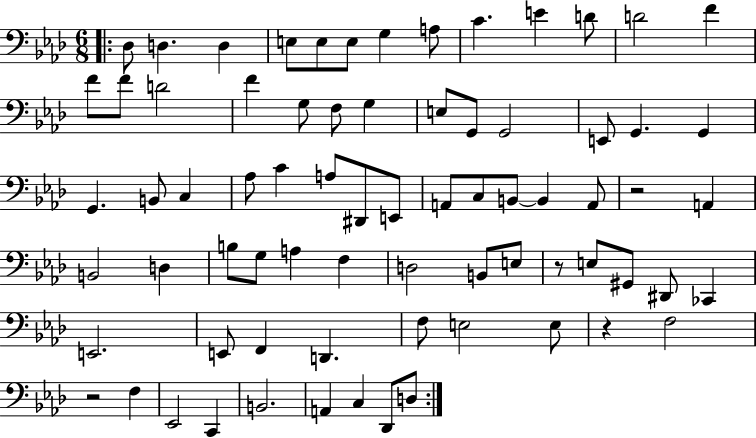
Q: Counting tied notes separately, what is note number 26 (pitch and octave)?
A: G2